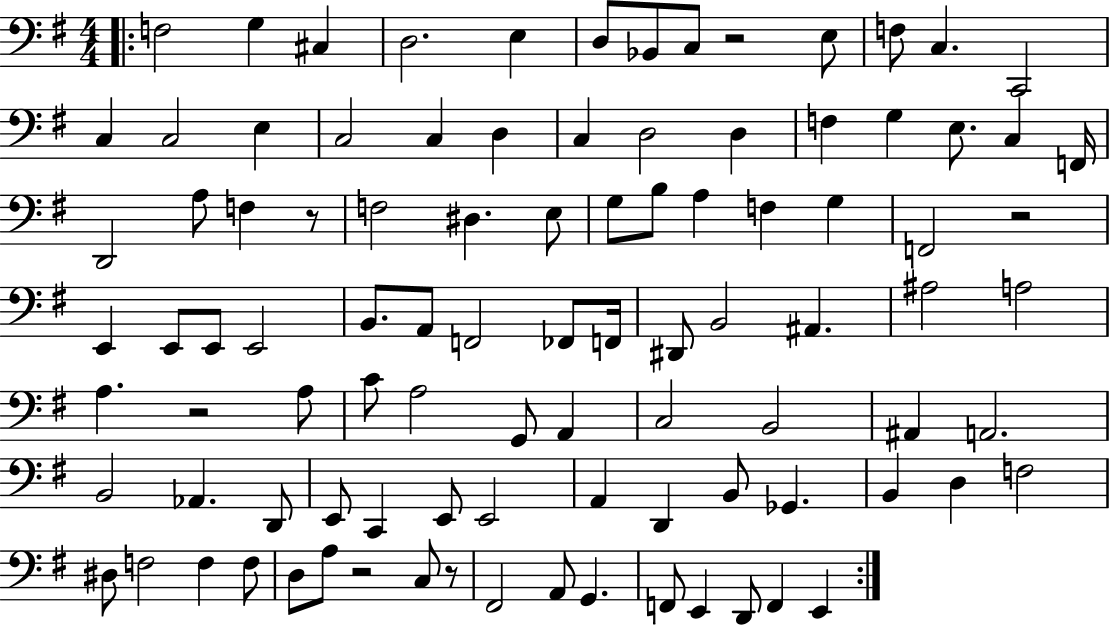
X:1
T:
M:4/4
L:1/8
K:G clef=bass
|: =F,4 G,2 ^C,2 | D,6 E,2 | D, _B,, C, z4 E, | =F, C,3 C,,4 |
C,2 C,4 E,2 | C,4 C,2 D,2 | C,2 D,4 D,2 | =F,2 G,2 E,3/2 C,2 =F,,/2 |
D,,4 A, =F,2 z | =F,4 ^D,3 E, | G, B, A,2 =F,2 G,2 | =F,,4 z4 |
E,,2 E,, E,, E,,4 | B,,3/2 A,, =F,,4 _F,, =F,,/2 | ^D,, B,,4 ^A,,3 | ^A,4 =A,4 |
A,3 z4 A, | C A,4 G,, A,,2 | C,4 B,,4 | ^A,,2 =A,,6 |
B,,4 _A,,3 D,, | E,, C,,2 E,, E,,4 | A,,2 D,,2 B,, _G,,3 | B,,2 D,2 =F,4 |
^D, =F,4 =F,2 =F, | D, A, z4 C, z | F,,4 A,, G,,3 | =F,, E,,2 D,, =F,,2 E,,2 :|